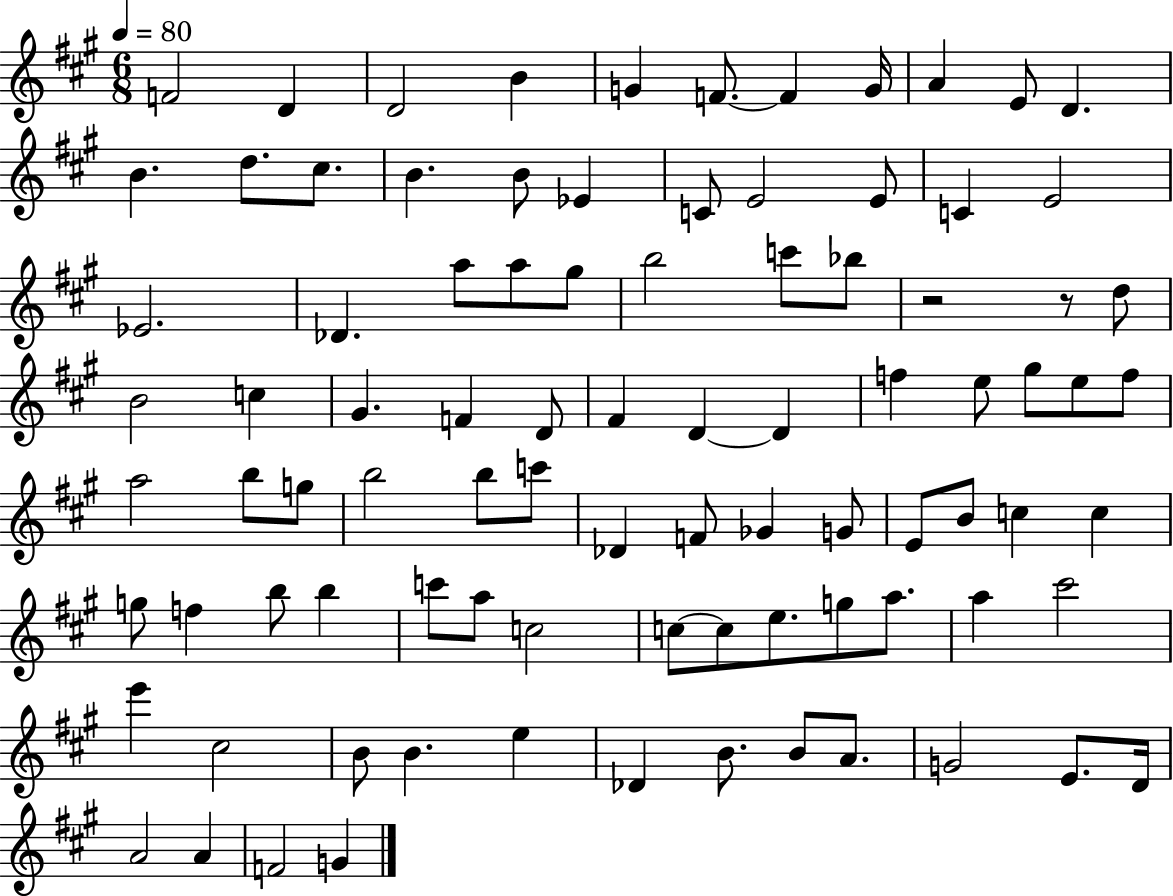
{
  \clef treble
  \numericTimeSignature
  \time 6/8
  \key a \major
  \tempo 4 = 80
  f'2 d'4 | d'2 b'4 | g'4 f'8.~ f'4 g'16 | a'4 e'8 d'4. | \break b'4. d''8. cis''8. | b'4. b'8 ees'4 | c'8 e'2 e'8 | c'4 e'2 | \break ees'2. | des'4. a''8 a''8 gis''8 | b''2 c'''8 bes''8 | r2 r8 d''8 | \break b'2 c''4 | gis'4. f'4 d'8 | fis'4 d'4~ d'4 | f''4 e''8 gis''8 e''8 f''8 | \break a''2 b''8 g''8 | b''2 b''8 c'''8 | des'4 f'8 ges'4 g'8 | e'8 b'8 c''4 c''4 | \break g''8 f''4 b''8 b''4 | c'''8 a''8 c''2 | c''8~ c''8 e''8. g''8 a''8. | a''4 cis'''2 | \break e'''4 cis''2 | b'8 b'4. e''4 | des'4 b'8. b'8 a'8. | g'2 e'8. d'16 | \break a'2 a'4 | f'2 g'4 | \bar "|."
}